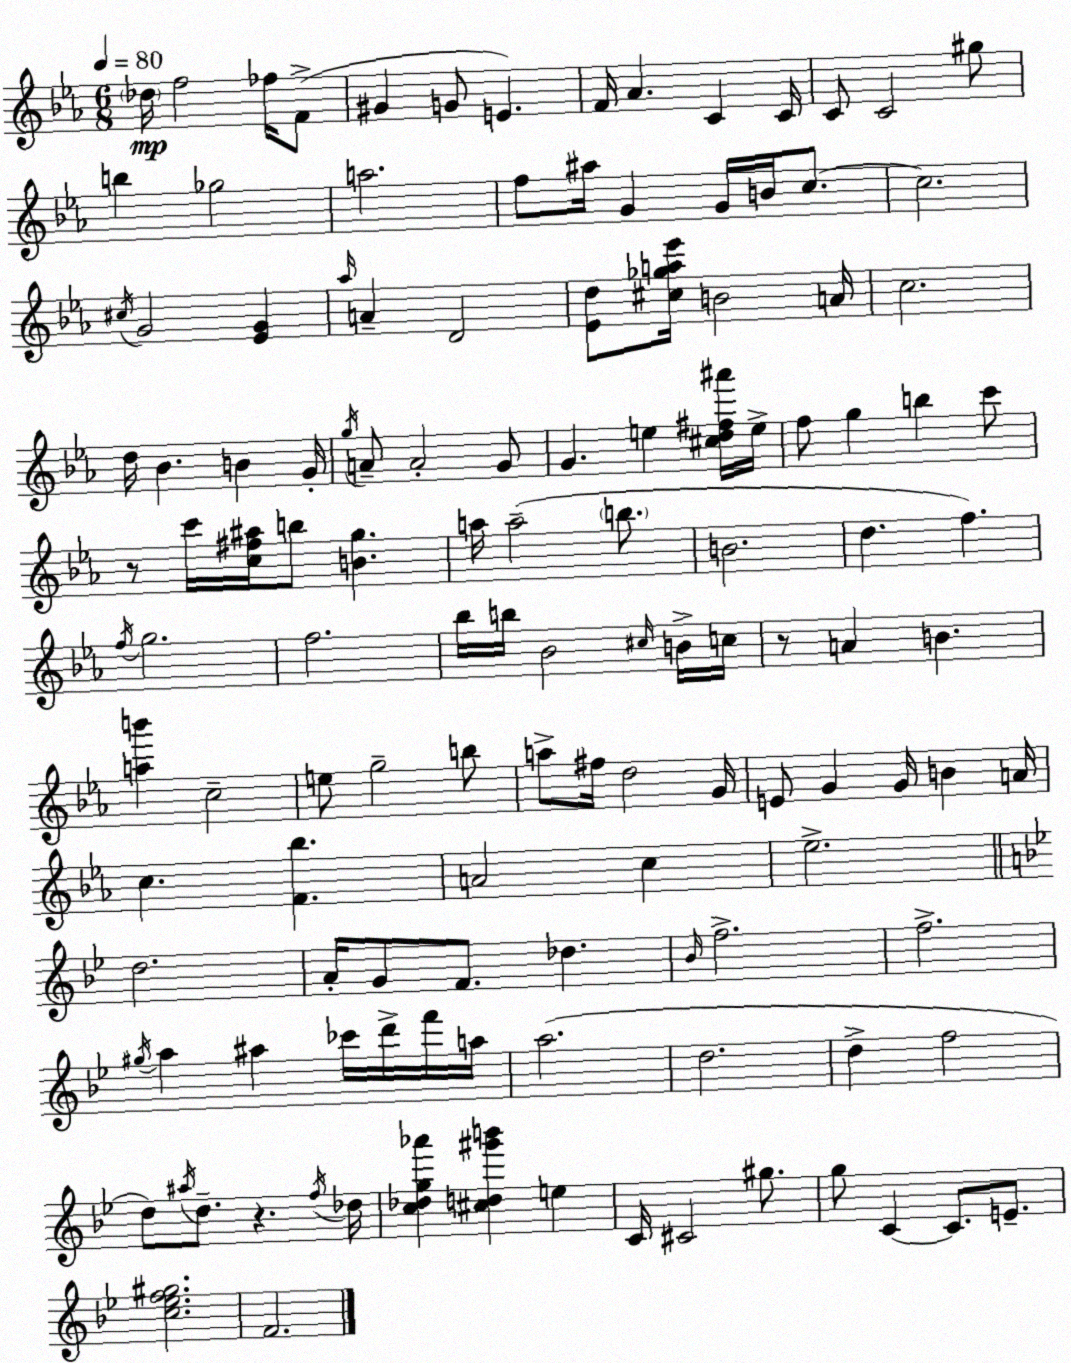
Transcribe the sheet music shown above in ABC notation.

X:1
T:
M:6/8
L:1/8
Q:1/4=80
K:Eb
!mp!_d/2 f4 _f/2 (!accent!=F | ^G2 =G =E3) | F/2 A3 C2 C/2 | C C4 ^g |
=b2 _g4 | =a6 | f ^a/2 G2 G/2 =B/2 c3/2- | c6 |
{/^c/2} G4 [EG]2 | {a/2} !tenuto!=A2 D4 | [Ed] [^c_g=ae']/2 =B4 =A/2 | c6 |
d/2 B3 =B2 .G/2 | {/g/2} !tenuto!=A .=A4 G | G3 =e2 [^cd^f^a']/2 !accent!=e/2 | f g2 =b2 c' |
z c'/2 [c^f^a]/2 =b [=Bg]3 | =a/2 (!tenuto!=a4 =b3/2 | =B6 | d3 f3) |
{/f/2} g6 | f6 | b/2 =b/2 _B4 {^c/2} !accent!=B/2 =c/2 | z =A2 =B3 |
[=a=b']2 !tenuto!c4 | =e !tenuto!g4 =b | !accent!=a ^f/2 d4 G/2 | =E G2 G/2 =B2 =A/2 |
c3 [Fb]3 | =A4 c2 | !accent!e6 ||
K:Gm
d6 | .A/2 G F3/2 _d3 | {B/2} !accent!f6 | !accent!f6 |
{/^g/2} a2 ^a2 _c'/2 !accent!d'/2 f'/2 =a/2 | (a6 | d6 | !accent!d2 f4 |
d) {/^a/2} !tenuto!d3/2 z3 {/f/2} _d/2 | [c_dg_a']2 [^c=d^g'=b']2 =e2 | C/2 ^C4 ^g3/2 | g C2- C3/2 !tenuto!=E3/2 |
[cef^g]6 | F6 |]